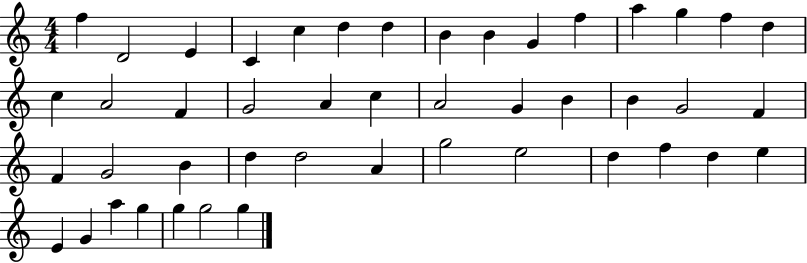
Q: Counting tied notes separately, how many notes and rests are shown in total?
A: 46